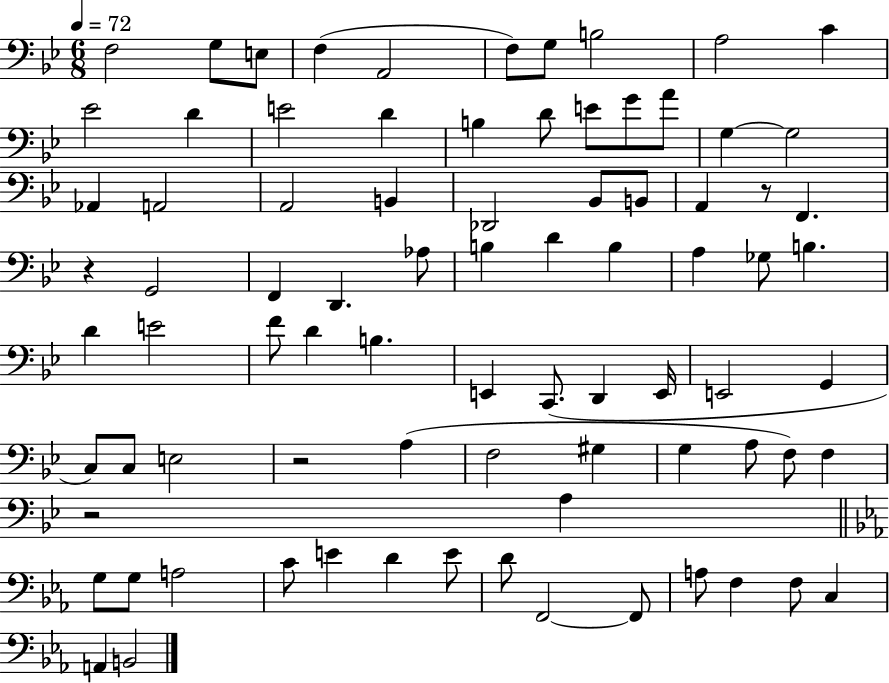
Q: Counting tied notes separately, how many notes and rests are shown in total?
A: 82